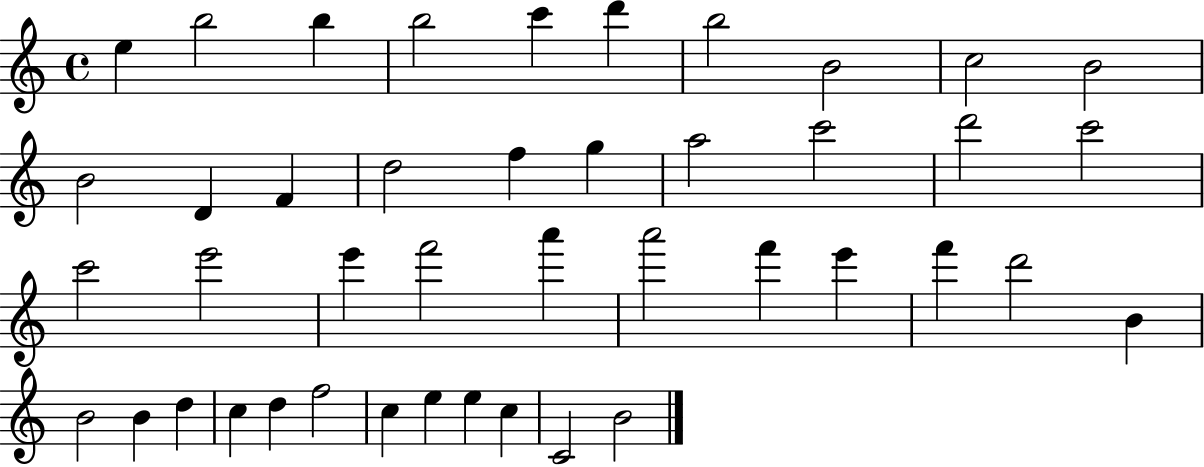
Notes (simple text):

E5/q B5/h B5/q B5/h C6/q D6/q B5/h B4/h C5/h B4/h B4/h D4/q F4/q D5/h F5/q G5/q A5/h C6/h D6/h C6/h C6/h E6/h E6/q F6/h A6/q A6/h F6/q E6/q F6/q D6/h B4/q B4/h B4/q D5/q C5/q D5/q F5/h C5/q E5/q E5/q C5/q C4/h B4/h